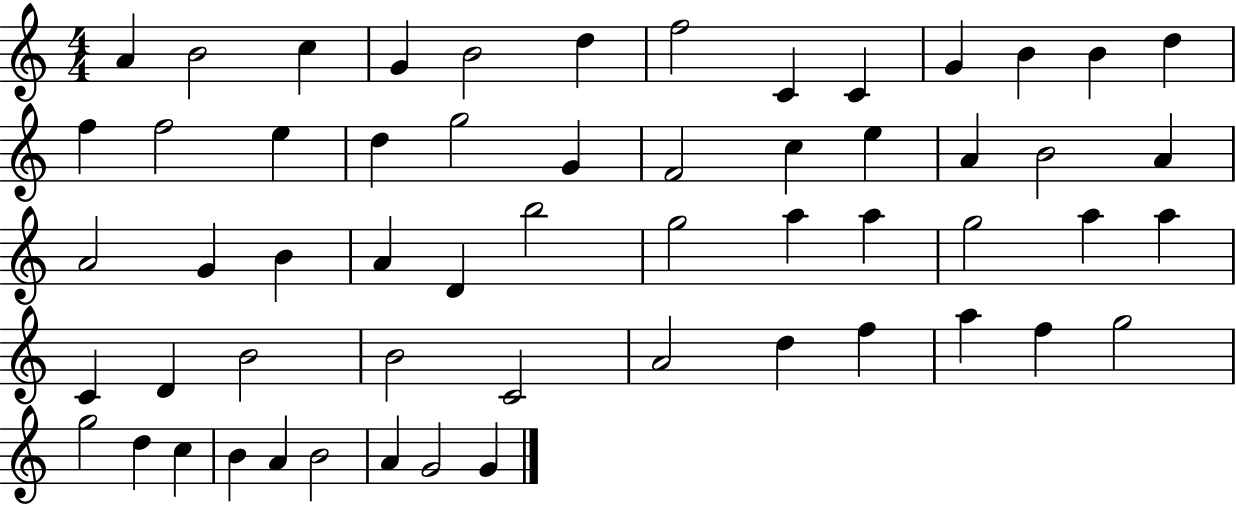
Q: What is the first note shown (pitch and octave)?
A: A4